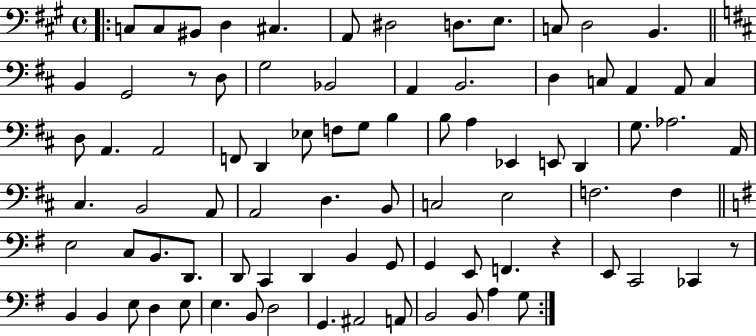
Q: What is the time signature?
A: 4/4